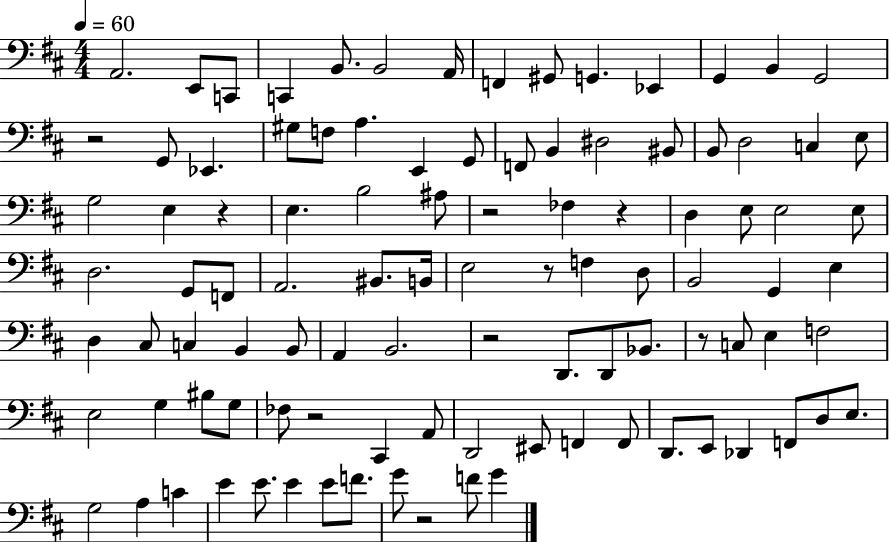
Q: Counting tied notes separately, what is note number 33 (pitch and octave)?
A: B3